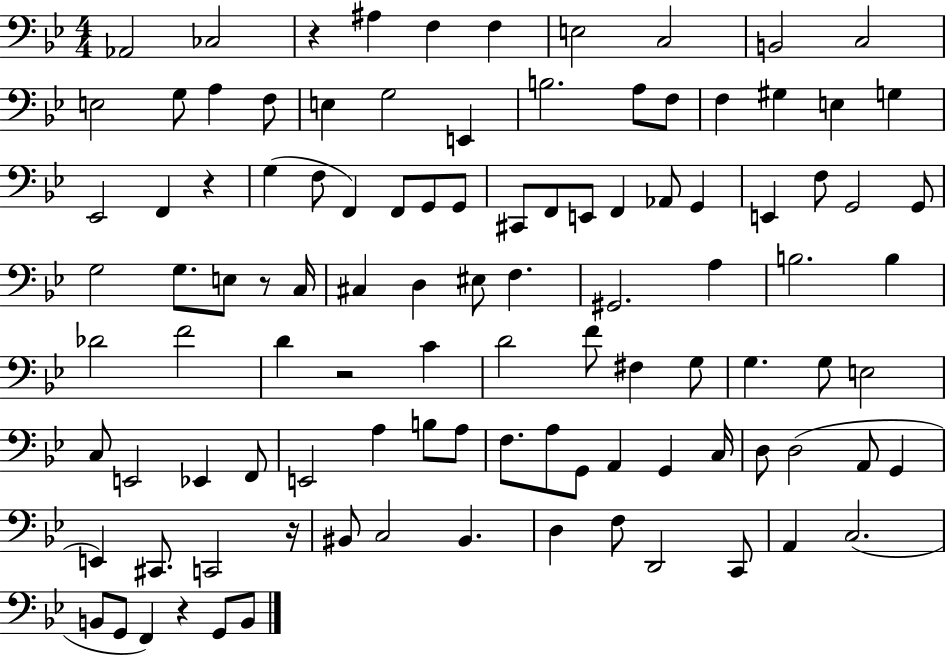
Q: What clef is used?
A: bass